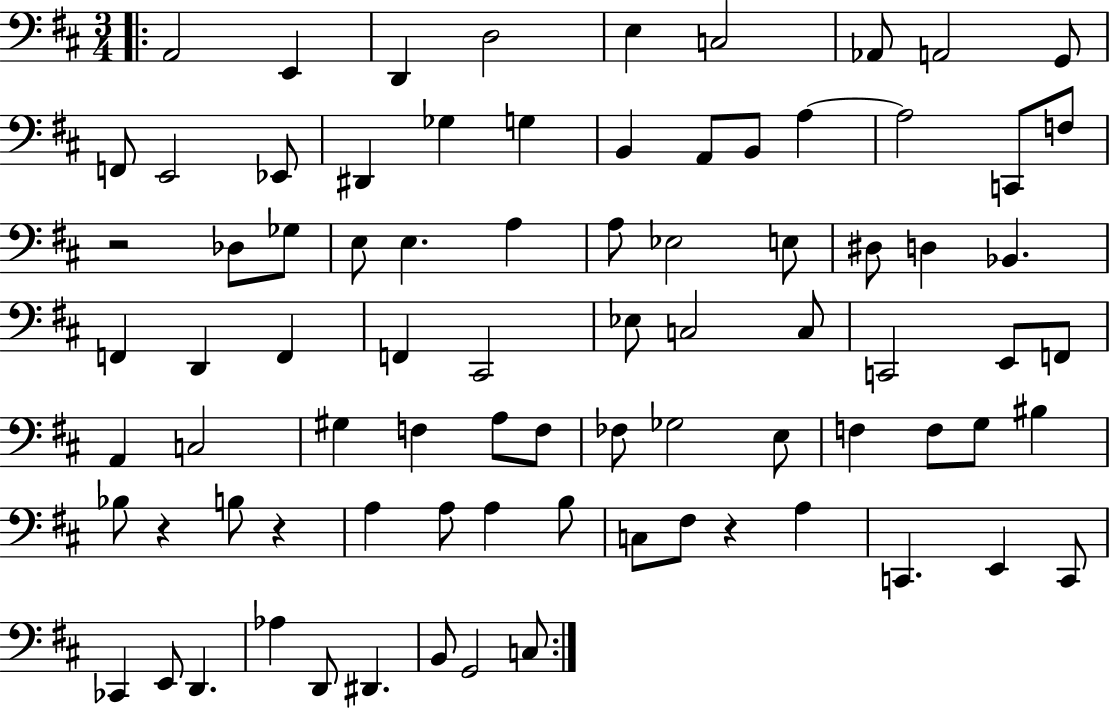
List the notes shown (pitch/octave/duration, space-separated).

A2/h E2/q D2/q D3/h E3/q C3/h Ab2/e A2/h G2/e F2/e E2/h Eb2/e D#2/q Gb3/q G3/q B2/q A2/e B2/e A3/q A3/h C2/e F3/e R/h Db3/e Gb3/e E3/e E3/q. A3/q A3/e Eb3/h E3/e D#3/e D3/q Bb2/q. F2/q D2/q F2/q F2/q C#2/h Eb3/e C3/h C3/e C2/h E2/e F2/e A2/q C3/h G#3/q F3/q A3/e F3/e Fb3/e Gb3/h E3/e F3/q F3/e G3/e B#3/q Bb3/e R/q B3/e R/q A3/q A3/e A3/q B3/e C3/e F#3/e R/q A3/q C2/q. E2/q C2/e Cb2/q E2/e D2/q. Ab3/q D2/e D#2/q. B2/e G2/h C3/e